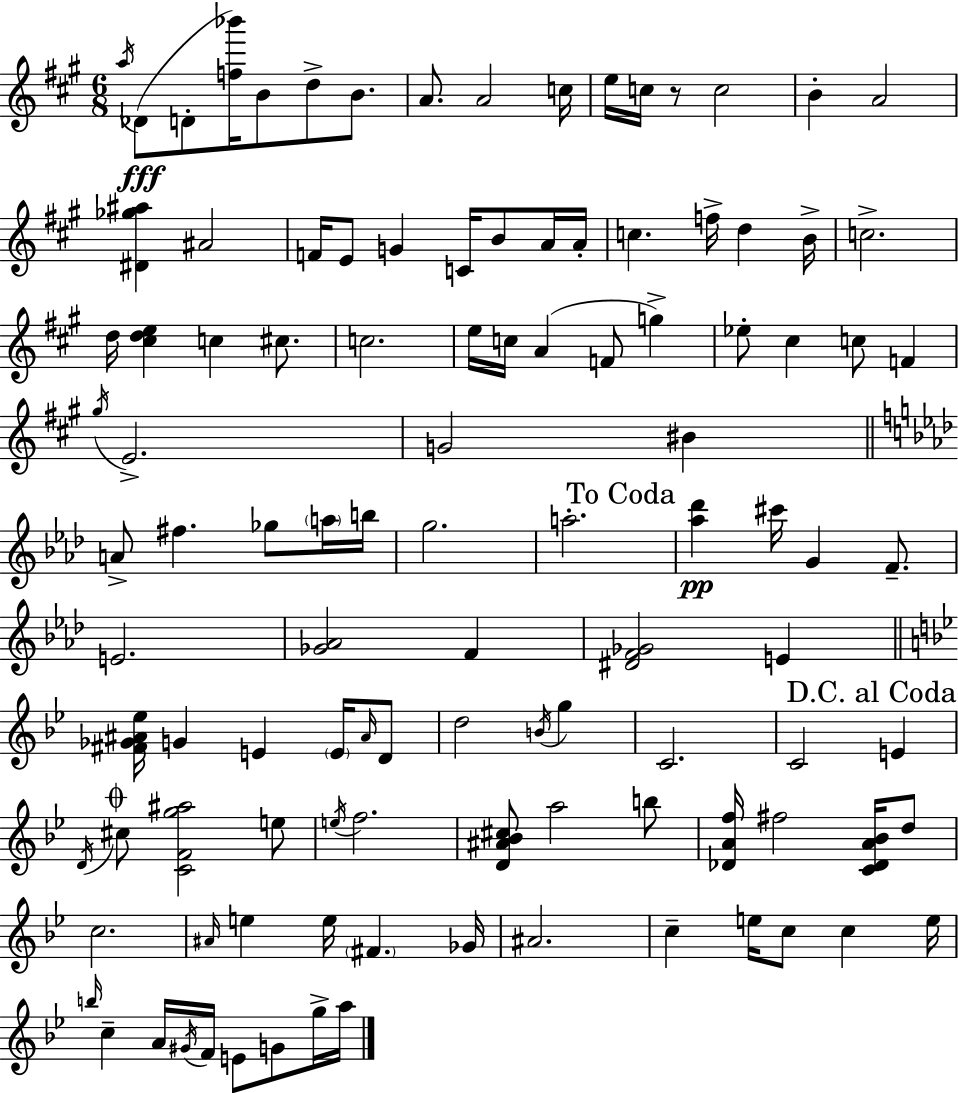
{A5/s} Db4/e D4/e [F5,Bb6]/s B4/e D5/e B4/e. A4/e. A4/h C5/s E5/s C5/s R/e C5/h B4/q A4/h [D#4,Gb5,A#5]/q A#4/h F4/s E4/e G4/q C4/s B4/e A4/s A4/s C5/q. F5/s D5/q B4/s C5/h. D5/s [C#5,D5,E5]/q C5/q C#5/e. C5/h. E5/s C5/s A4/q F4/e G5/q Eb5/e C#5/q C5/e F4/q {G#5/s} E4/h. G4/h B#4/q A4/e F#5/q. Gb5/e A5/s B5/s G5/h. A5/h. [Ab5,Db6]/q C#6/s G4/q F4/e. E4/h. [Gb4,Ab4]/h F4/q [D#4,F4,Gb4]/h E4/q [F#4,Gb4,A#4,Eb5]/s G4/q E4/q E4/s {A#4/s} D4/e D5/h {B4/s} G5/q C4/h. C4/h E4/q {D4/s} C#5/e [C4,F4,G5,A#5]/h E5/e {E5/s} F5/h. [D4,A#4,Bb4,C#5]/e A5/h B5/e [Db4,A4,F5]/s F#5/h [C4,Db4,A4,Bb4]/s D5/e C5/h. {A#4/s} E5/q E5/s F#4/q. Gb4/s A#4/h. C5/q E5/s C5/e C5/q E5/s {B5/s} C5/q A4/s {G#4/s} F4/s E4/e G4/e G5/s A5/s